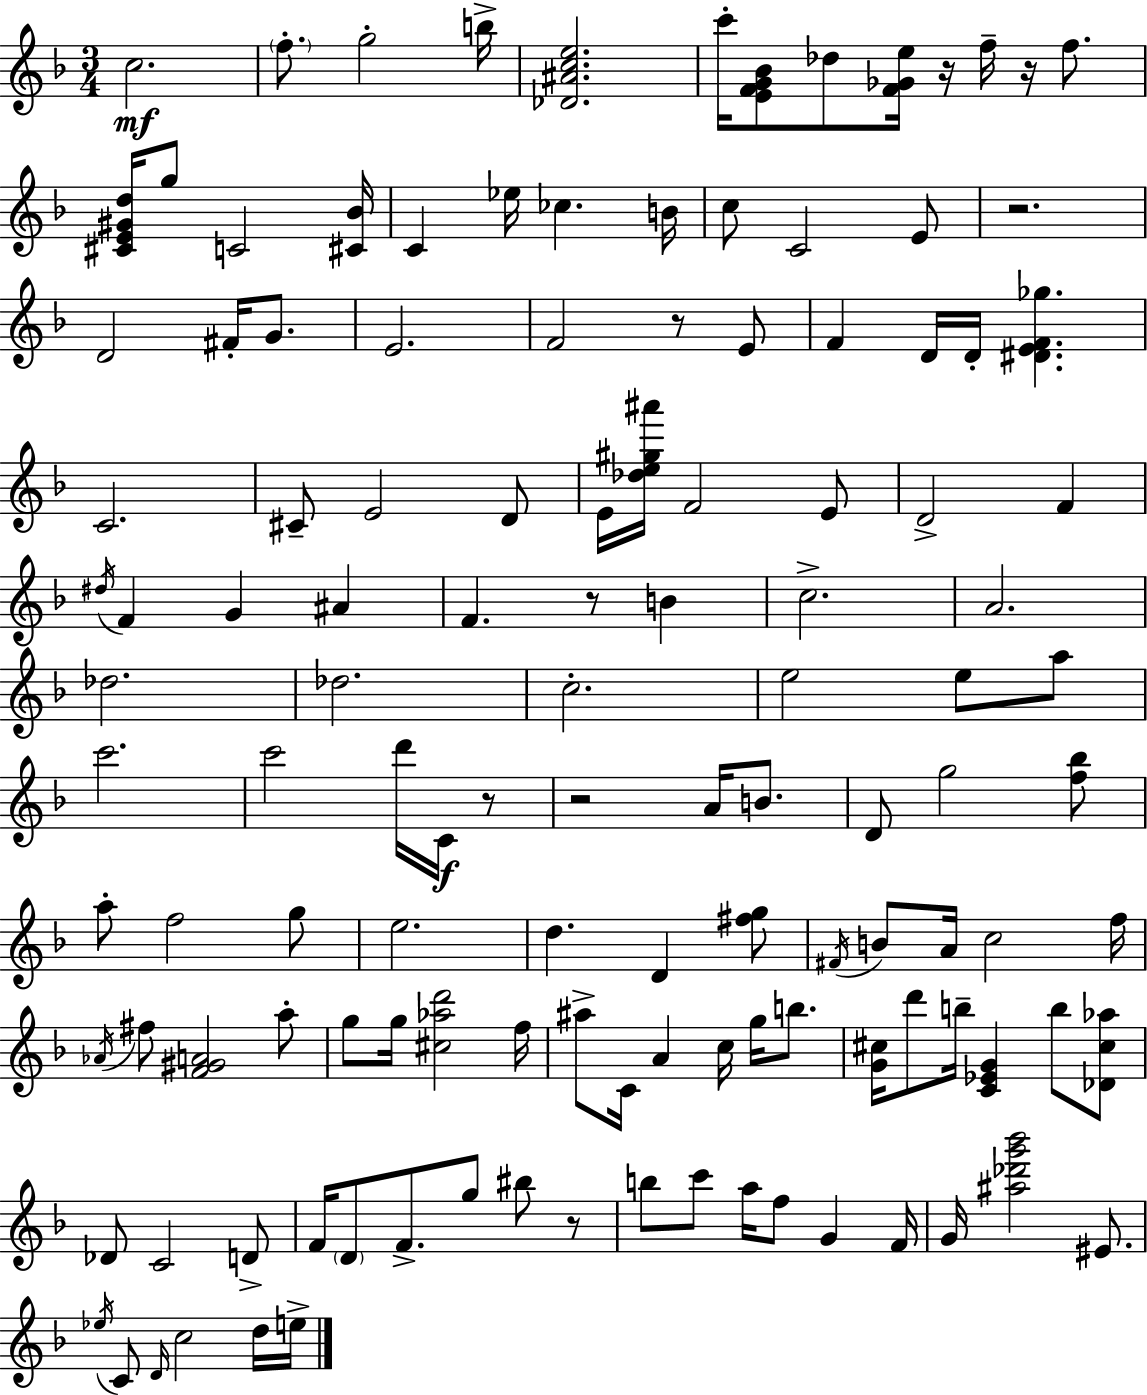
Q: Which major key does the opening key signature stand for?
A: F major